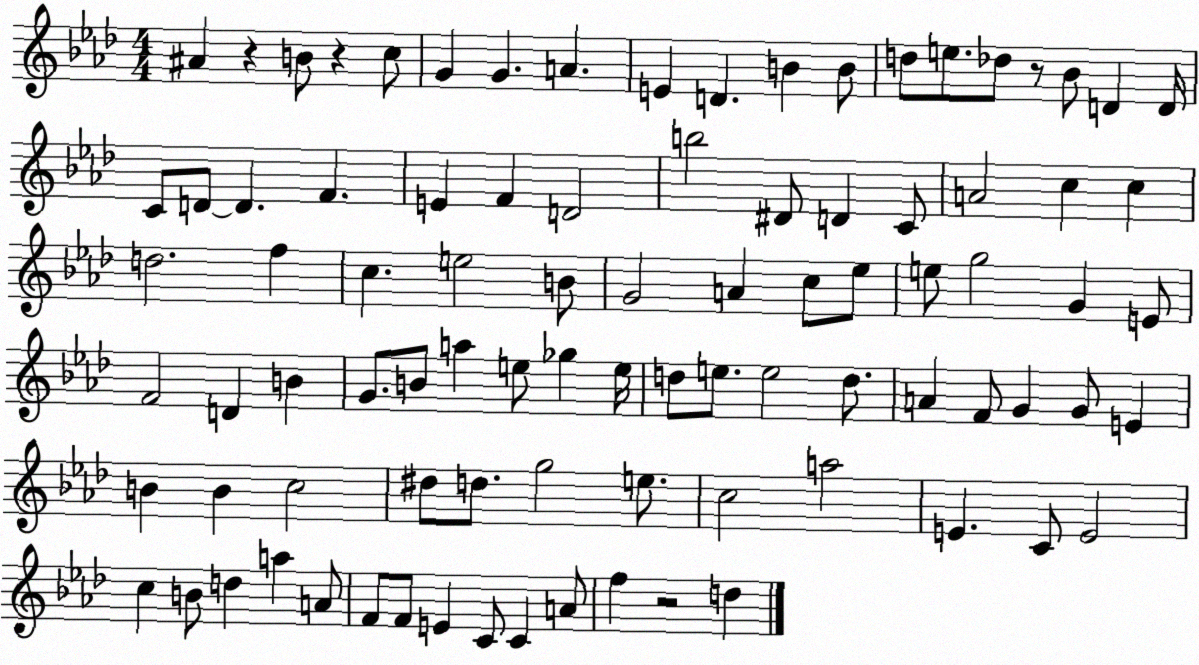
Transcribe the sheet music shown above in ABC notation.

X:1
T:
M:4/4
L:1/8
K:Ab
^A2 z2 =B z2 c | G2 G3 =A3 | =E2 =D3 =B2 =B | =d =e3/2 _d z B =D2 =D/2 |
C =D- =D3 F3 | =E2 F2 =D4 | =b4 ^D =D2 C | =A4 c2 c2 |
=d6 f2 | c3 =e4 =B | G4 =A2 c e | =e g4 G2 =E |
F4 =D2 =B2 | G3/2 =B =a2 =e _g2 =e/2 | =d =e3/2 =e4 =d3/2 | =A2 F G2 G =E2 |
=B2 =B2 c4 | ^d =d3/2 g4 =e3/2 | c4 =a4 | =E3 C =E4 |
c2 =B =d2 =a2 =A | F F =E2 C C2 =A | f2 z4 =d2 |]